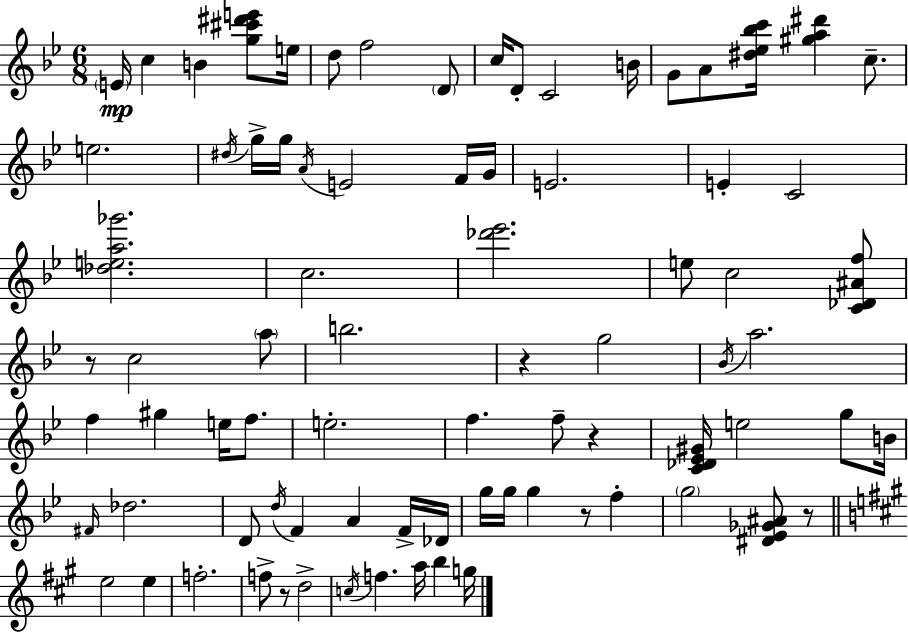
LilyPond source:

{
  \clef treble
  \numericTimeSignature
  \time 6/8
  \key g \minor
  \parenthesize e'16\mp c''4 b'4 <g'' cis''' dis''' e'''>8 e''16 | d''8 f''2 \parenthesize d'8 | c''16 d'8-. c'2 b'16 | g'8 a'8 <dis'' ees'' bes'' c'''>16 <gis'' a'' dis'''>4 c''8.-- | \break e''2. | \acciaccatura { dis''16 } g''16-> g''16 \acciaccatura { a'16 } e'2 f'16 g'16 | e'2. | e'4-. c'2 | \break <des'' e'' a'' ges'''>2. | c''2. | <des''' ees'''>2. | e''8 c''2 <c' des' ais' f''>8 | \break r8 c''2 \parenthesize a''8 | b''2. | r4 g''2 | \acciaccatura { bes'16 } a''2. | \break f''4 gis''4 e''16 f''8. | e''2.-. | f''4. f''8-- r4 | <c' des' ees' gis'>16 e''2 g''8 b'16 | \break \grace { fis'16 } des''2. | d'8 \acciaccatura { d''16 } f'4 a'4 f'16-> des'16 | g''16 g''16 g''4 r8 f''4-. | \parenthesize g''2 <dis' ees' ges' ais'>8 r8 | \break \bar "||" \break \key a \major e''2 e''4 | f''2.-. | f''8-> r8 d''2-> | \acciaccatura { c''16 } f''4. a''16 b''4 g''16 | \break \bar "|."
}